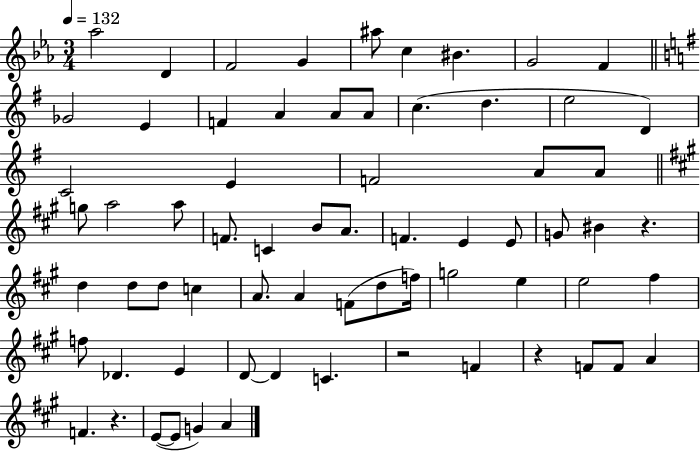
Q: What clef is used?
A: treble